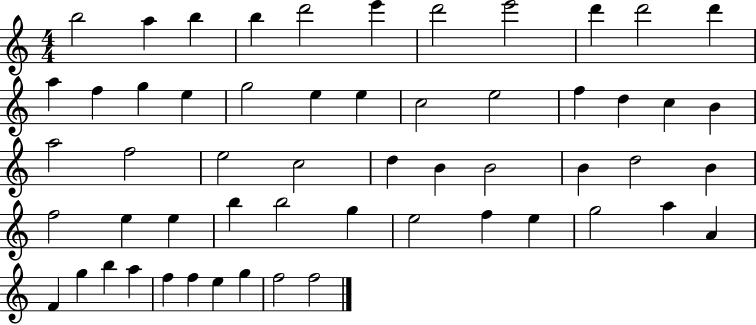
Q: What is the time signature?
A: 4/4